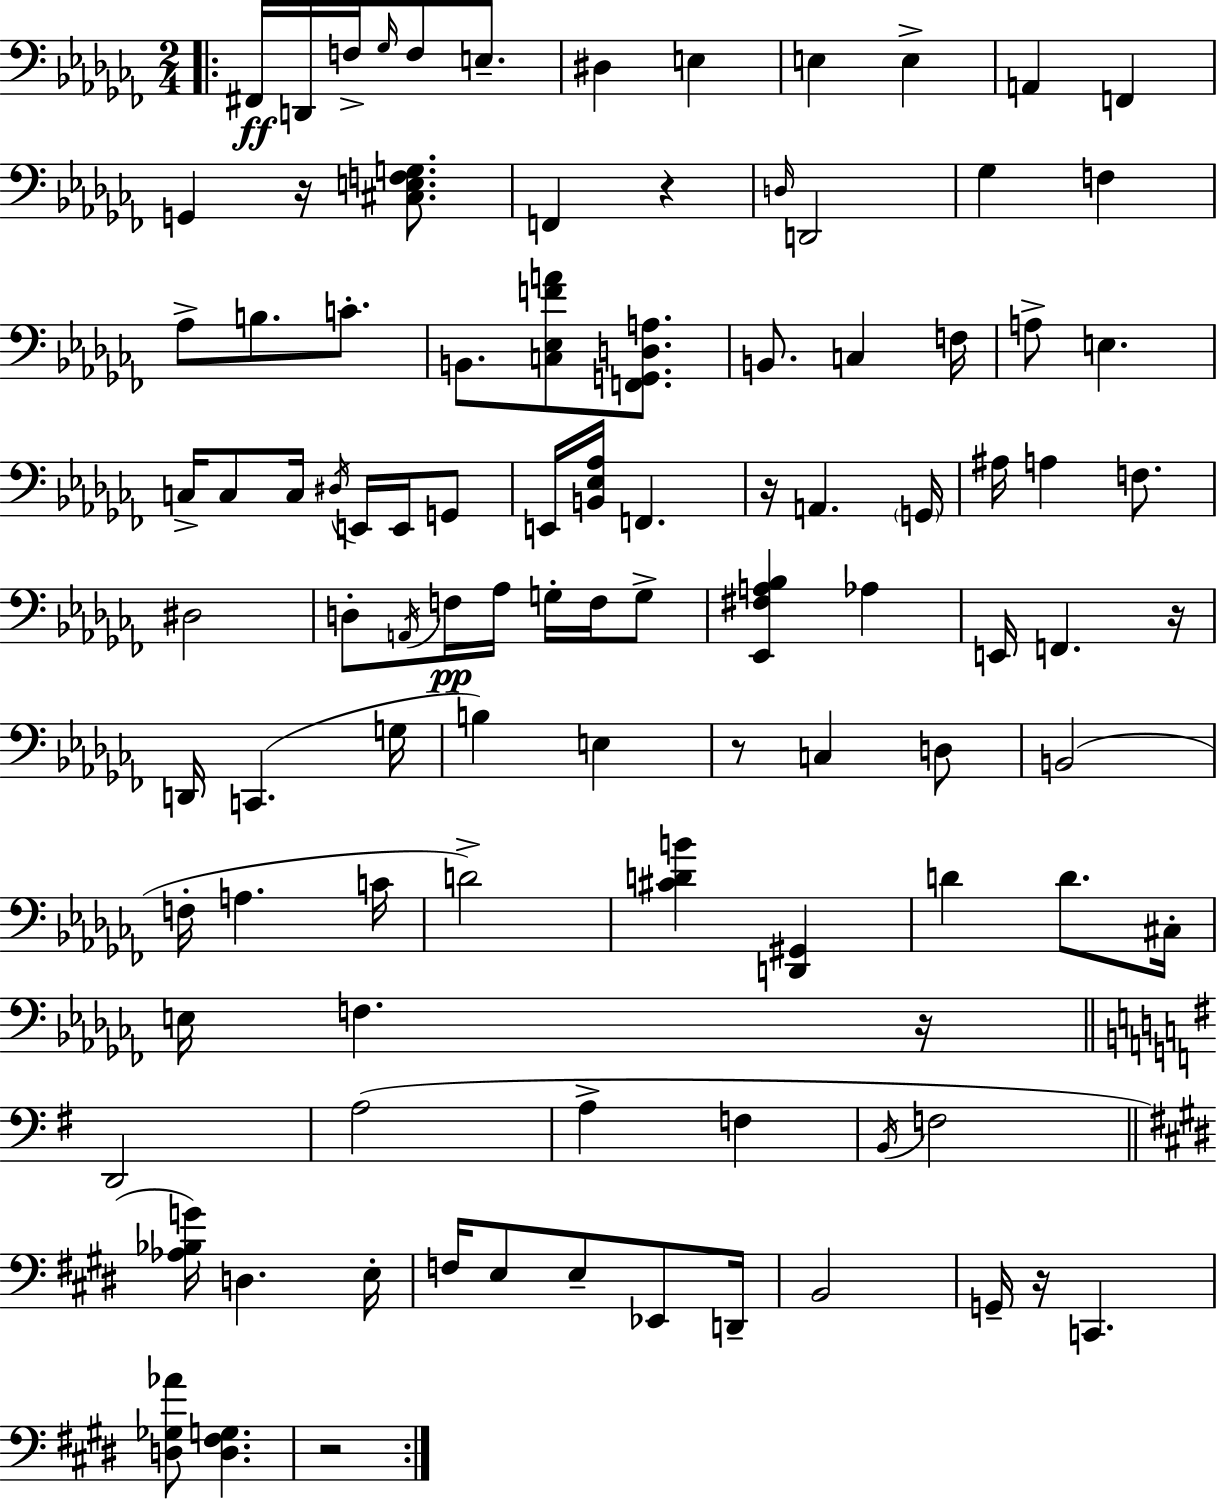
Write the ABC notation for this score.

X:1
T:
M:2/4
L:1/8
K:Abm clef=bass
|: !ff!^F,,/2 =D,,/2 !accent!=F,/2 {G,/2} =F, !tenuto!=E,3/2 | ^D,2 =E,2 | =E,2 !accent!=E,2 | =A,,2 =F,,2 |
=G,,2 z/2 [^C,=E,=F,=G,]3/2 | =F,,2 z2 | {=D,/2} =D,,4 | G,2 =F,2 |
!accent!A, =B,3/2 .=C3/2 | =B,,3/2 [=C,E,=F=A] [=F,,=G,,=D,=A,]3/2 | =B,,3/2 =C,2 =F,/2 | !accent!=A, =E,3 |
!accent!=C,/2 =C, =C,/2 {/^D,/2} =E,,/2 =E,,/2 =G,, | =E,,/2 [=B,,_E,A,]/2 =F,,3 | z/2 =A,,3 =G,,/2 | ^A,/2 =A,2 =F,3/2 |
^D,4 | .=D, {/=A,,/2} !pp!=F,/2 _A,/2 .=G,/2 =F,/2 !accent!=G, | [E,,^F,=A,B,]2 _A,2 | =E,,/2 =F,,3 z/2 |
=D,,/2 (=C,,3 =G,/2 | =B,2) =E,2 | z =C,2 =D, | (=B,,4 |
.=F,/2 =A,3 =C/2 | !accent!=D4) | [^C=D=B]2 [=D,,^G,,]2 | =D2 =D3/2 .^C,/2 |
=E,/2 =F,3 z/2 ||
K:Em clef=bass
D,,4 | (A,4 | !accent!A,2 =F,2 | {/B,,/2} =F,4 ||
K:E clef=bass
[_A,_B,=G]/2) =D,3 .E,/2 | =F,/2 E, !tenuto!E, _E,, !tenuto!=D,,/2 | B,,4 | !tenuto!=G,,/2 z/2 =C,,3 |
[=D,_G,_A] [=D,F,=G,]3 | z4 :|